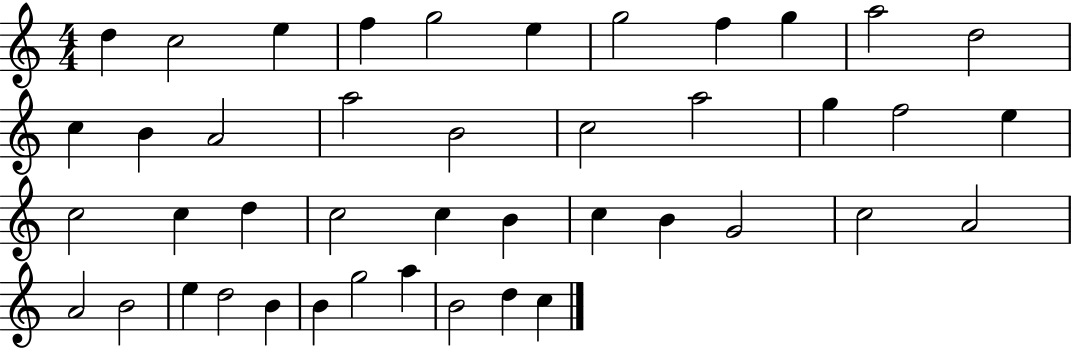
D5/q C5/h E5/q F5/q G5/h E5/q G5/h F5/q G5/q A5/h D5/h C5/q B4/q A4/h A5/h B4/h C5/h A5/h G5/q F5/h E5/q C5/h C5/q D5/q C5/h C5/q B4/q C5/q B4/q G4/h C5/h A4/h A4/h B4/h E5/q D5/h B4/q B4/q G5/h A5/q B4/h D5/q C5/q